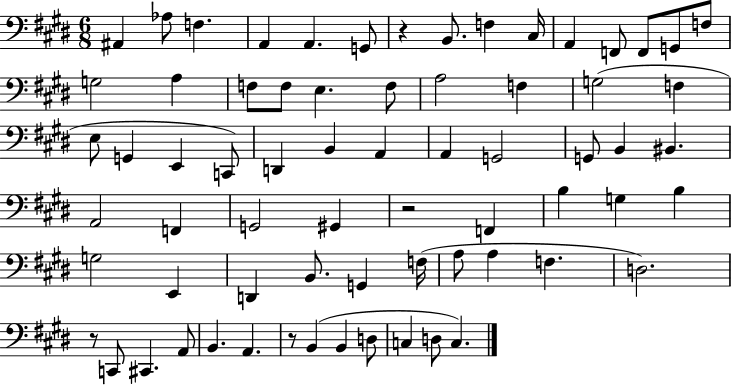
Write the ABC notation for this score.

X:1
T:
M:6/8
L:1/8
K:E clef=bass
^A,,2 _A, =F,3 | A,,2 A,,3 =G,, | z2 B,,3/2 =F,2 C,/2 | A,,2 =F,, =F,, =G,, =F, |
=G,4 A,2 | =F, =F, E,3 =F, | A,4 =F,2 | (=G,4 =F,2 |
E, =G,,2 E,,2 =C,,) | =D,,2 B,,2 A,,2 | A,,2 =G,,4 | =G,, B,,2 ^B,,3 |
A,,4 =F,,2 | =G,,4 ^G,,2 | z4 =F,,2 | B,2 =G,2 B,2 |
=G,4 E,,2 | =D,,2 B,,3/2 =G,,2 (=F,/2 | A, A,2 =F,3 | =D,6) |
z =C,, ^C,,3 A,, | B,,3 A,,3 | z (B,,2 B,,2 =D, | =C,2 =D, =C,3) |]